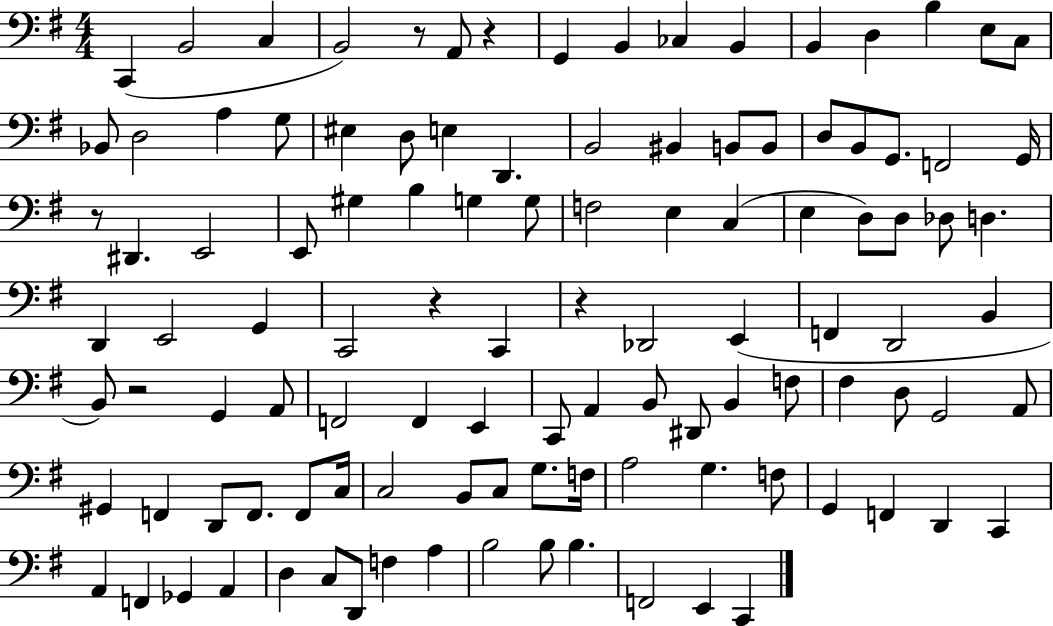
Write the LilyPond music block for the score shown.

{
  \clef bass
  \numericTimeSignature
  \time 4/4
  \key g \major
  c,4( b,2 c4 | b,2) r8 a,8 r4 | g,4 b,4 ces4 b,4 | b,4 d4 b4 e8 c8 | \break bes,8 d2 a4 g8 | eis4 d8 e4 d,4. | b,2 bis,4 b,8 b,8 | d8 b,8 g,8. f,2 g,16 | \break r8 dis,4. e,2 | e,8 gis4 b4 g4 g8 | f2 e4 c4( | e4 d8) d8 des8 d4. | \break d,4 e,2 g,4 | c,2 r4 c,4 | r4 des,2 e,4( | f,4 d,2 b,4 | \break b,8) r2 g,4 a,8 | f,2 f,4 e,4 | c,8 a,4 b,8 dis,8 b,4 f8 | fis4 d8 g,2 a,8 | \break gis,4 f,4 d,8 f,8. f,8 c16 | c2 b,8 c8 g8. f16 | a2 g4. f8 | g,4 f,4 d,4 c,4 | \break a,4 f,4 ges,4 a,4 | d4 c8 d,8 f4 a4 | b2 b8 b4. | f,2 e,4 c,4 | \break \bar "|."
}